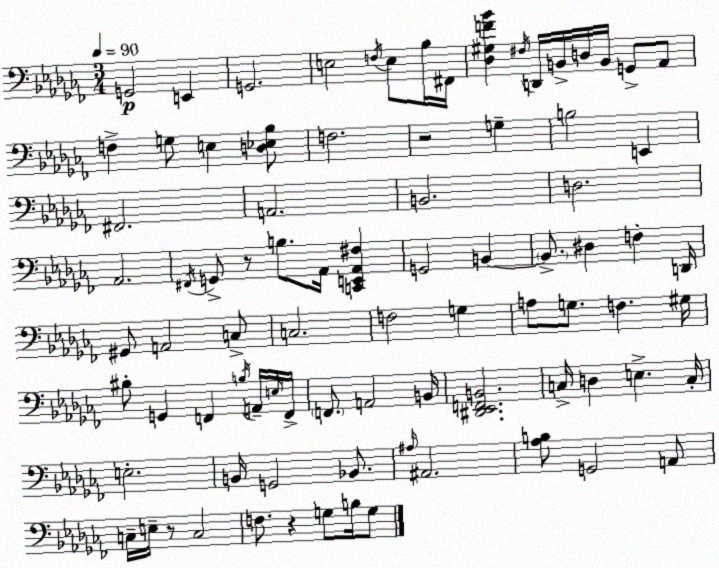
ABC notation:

X:1
T:
M:3/4
L:1/8
Q:1/4=90
K:Abm clef=bass
!p!=G,,4 =E,,2 | =G,,6 | =E,4 {/=F,/2} =E, B,/2 ^F,,/2 | [D,^G,=FB]2 {/^F,/2} =D,,/2 !accent!=B,,/2 =D,/2 =B,,/2 !accent!=G,, A,, |
!accent!=F,2 =G, =E,2 [=D,_E,B,] | =F,6 | z4 !tenuto!=G,2 | =B,4 =E,,2 |
^F,,6 | =A,,6 | =B,,6 | =D,6 |
A,,6 | {/^F,,/2} !accent!=G,, z =B,3/2 A,,/2 [=C,,=E,,A,,^F,]2 | =G,,4 =B,,2- | !accent!=B,,3/2 ^D,2 .=F,2 =D,,/2 |
^G,, =A,,4 !accent!=C, | =C,6 | =F,4 =G,2 | =A, =G,3/2 =F,3 ^G,/2 |
.^B, =G,,2 =F,,2 {/=B,/2} !tenuto!=A,,/2 {=E,/2} !accent!=F,,/2 | =F,,3/2 =A,,4 =B,,/2 | [^D,,E,,=F,,=B,,]6 | !accent!=C,/2 =D,2 !accent!=E,3 .=C,/2 |
.=E,6 | =B,,/2 =G,,4 _B,,3/2 | {^A,/2} ^A,,6 | [A,=B,] =G,,4 =A,, |
!tenuto!=C,/2 !tenuto!=E,/2 z =C,4 | =F,3/2 z2 =G, =B,/2 =G, |]